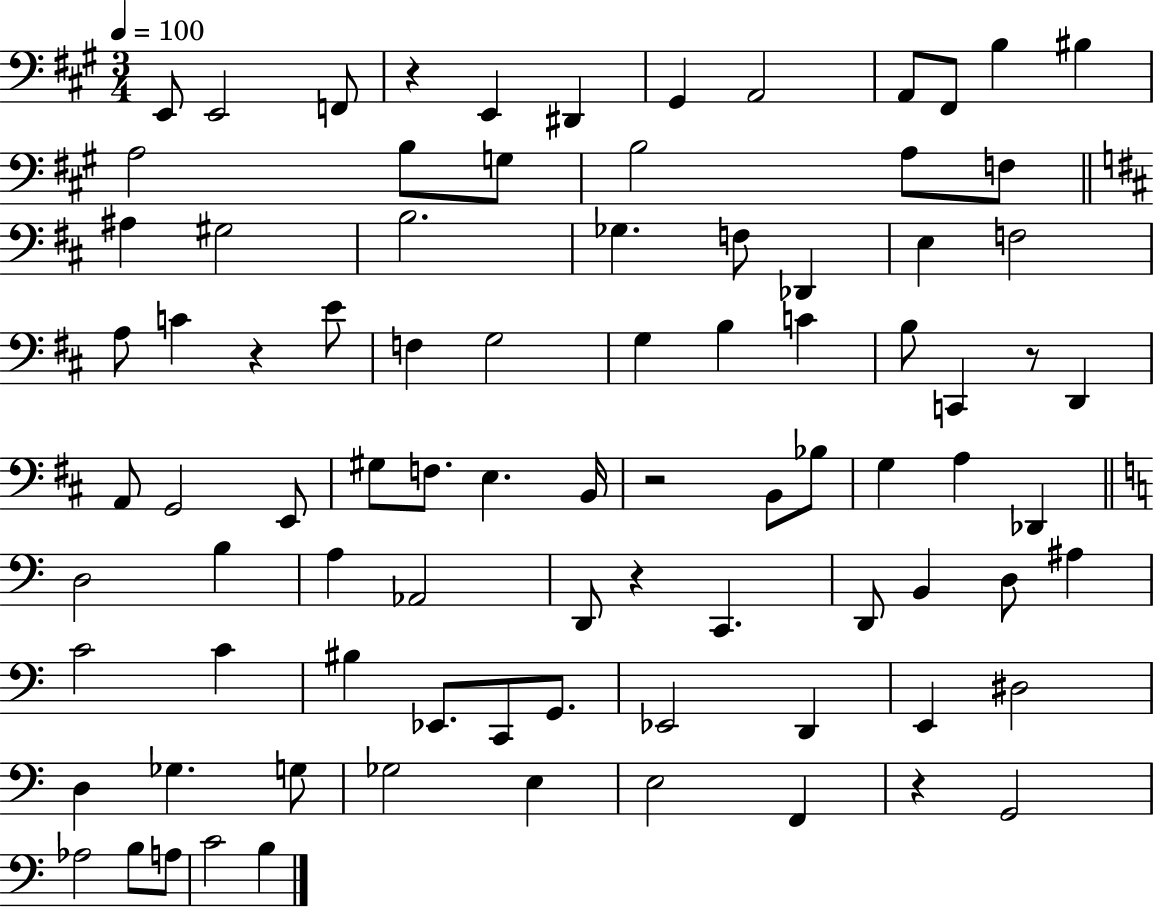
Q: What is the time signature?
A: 3/4